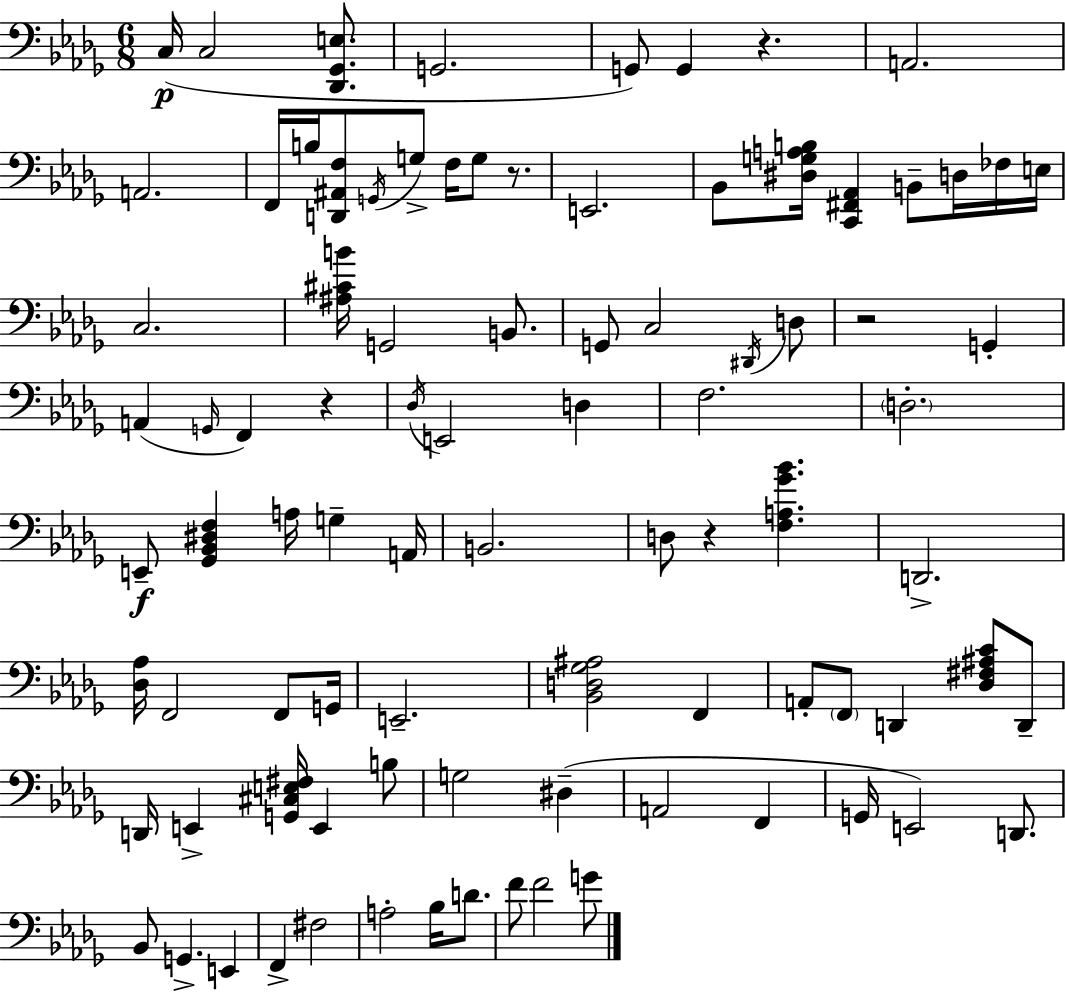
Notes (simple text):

C3/s C3/h [Db2,Gb2,E3]/e. G2/h. G2/e G2/q R/q. A2/h. A2/h. F2/s B3/s [D2,A#2,F3]/e {G2/s} G3/e F3/s G3/e R/e. E2/h. Bb2/e [D#3,G3,A3,B3]/s [C2,F#2,Ab2]/q B2/e D3/s Fb3/s E3/s C3/h. [A#3,C#4,B4]/s G2/h B2/e. G2/e C3/h {D#2/s} D3/e R/h G2/q A2/q {G2/s} F2/q R/q {Db3/s} E2/h D3/q F3/h. D3/h. E2/e [Gb2,Bb2,D#3,F3]/q A3/s G3/q A2/s B2/h. D3/e R/q [F3,A3,Gb4,Bb4]/q. D2/h. [Db3,Ab3]/s F2/h F2/e G2/s E2/h. [Bb2,D3,Gb3,A#3]/h F2/q A2/e F2/e D2/q [Db3,F#3,A#3,C4]/e D2/e D2/s E2/q [G2,C#3,E3,F#3]/s E2/q B3/e G3/h D#3/q A2/h F2/q G2/s E2/h D2/e. Bb2/e G2/q. E2/q F2/q F#3/h A3/h Bb3/s D4/e. F4/e F4/h G4/e